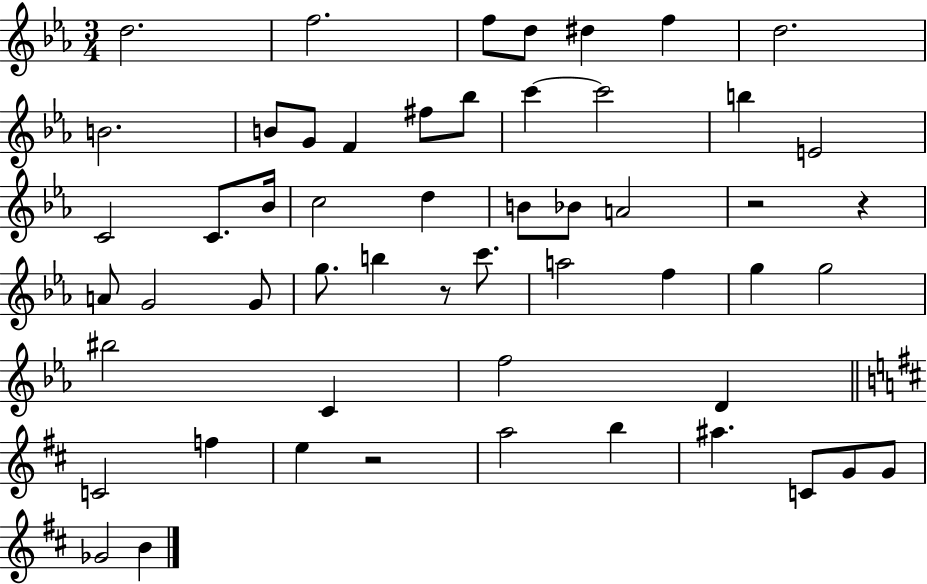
{
  \clef treble
  \numericTimeSignature
  \time 3/4
  \key ees \major
  d''2. | f''2. | f''8 d''8 dis''4 f''4 | d''2. | \break b'2. | b'8 g'8 f'4 fis''8 bes''8 | c'''4~ c'''2 | b''4 e'2 | \break c'2 c'8. bes'16 | c''2 d''4 | b'8 bes'8 a'2 | r2 r4 | \break a'8 g'2 g'8 | g''8. b''4 r8 c'''8. | a''2 f''4 | g''4 g''2 | \break bis''2 c'4 | f''2 d'4 | \bar "||" \break \key b \minor c'2 f''4 | e''4 r2 | a''2 b''4 | ais''4. c'8 g'8 g'8 | \break ges'2 b'4 | \bar "|."
}